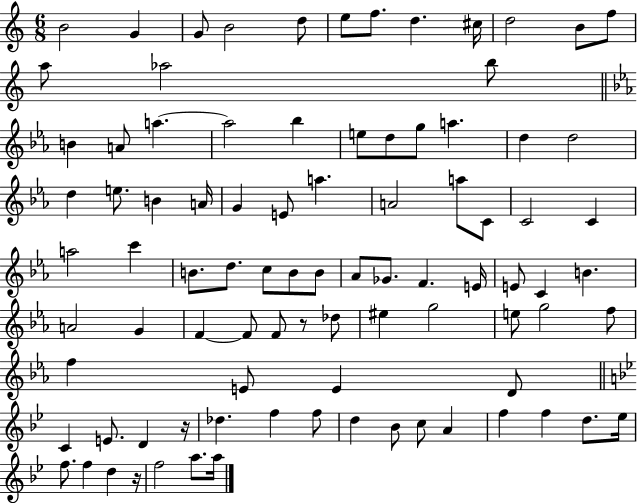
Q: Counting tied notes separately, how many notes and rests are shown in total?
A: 90